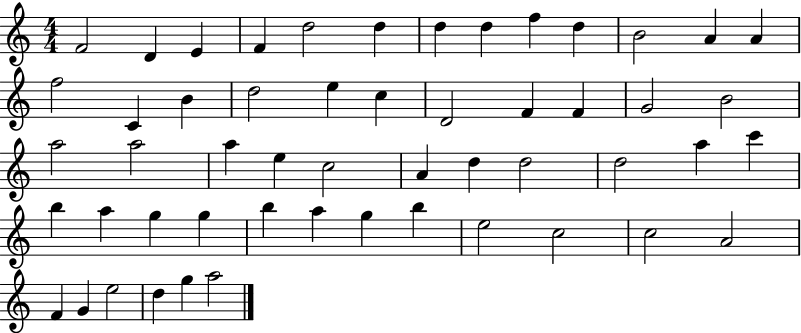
{
  \clef treble
  \numericTimeSignature
  \time 4/4
  \key c \major
  f'2 d'4 e'4 | f'4 d''2 d''4 | d''4 d''4 f''4 d''4 | b'2 a'4 a'4 | \break f''2 c'4 b'4 | d''2 e''4 c''4 | d'2 f'4 f'4 | g'2 b'2 | \break a''2 a''2 | a''4 e''4 c''2 | a'4 d''4 d''2 | d''2 a''4 c'''4 | \break b''4 a''4 g''4 g''4 | b''4 a''4 g''4 b''4 | e''2 c''2 | c''2 a'2 | \break f'4 g'4 e''2 | d''4 g''4 a''2 | \bar "|."
}